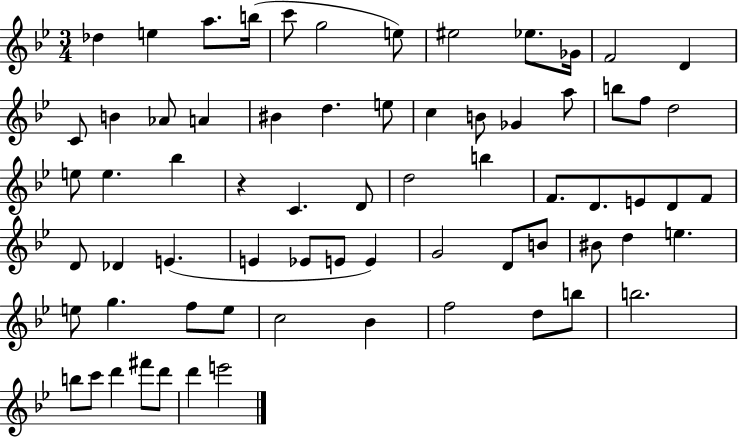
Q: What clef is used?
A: treble